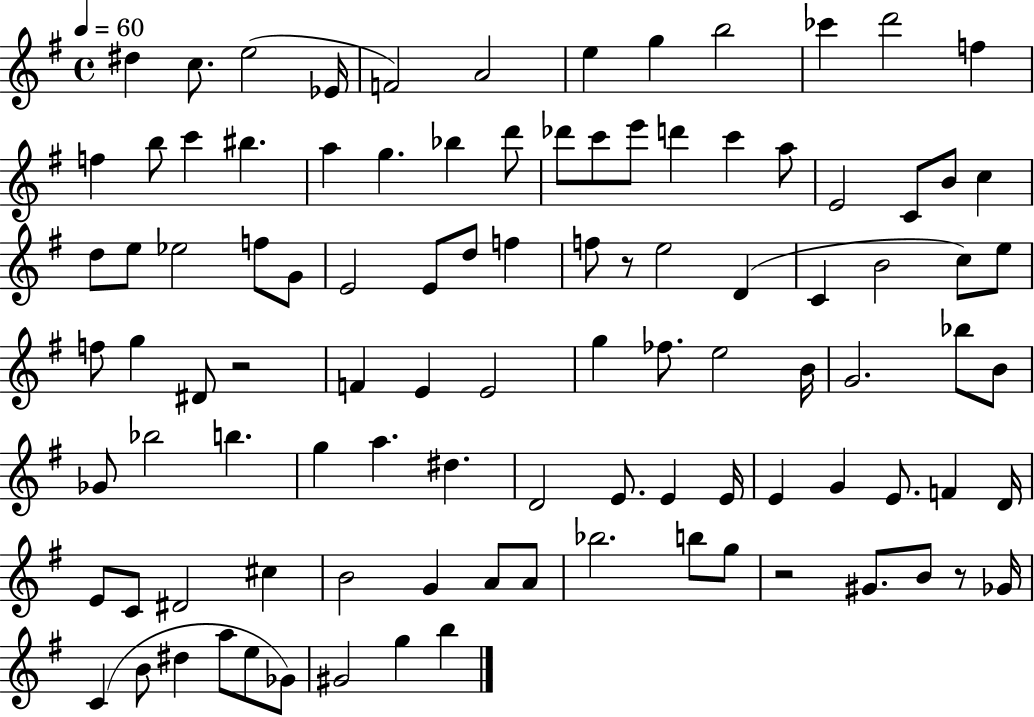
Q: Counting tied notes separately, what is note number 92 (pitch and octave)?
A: A5